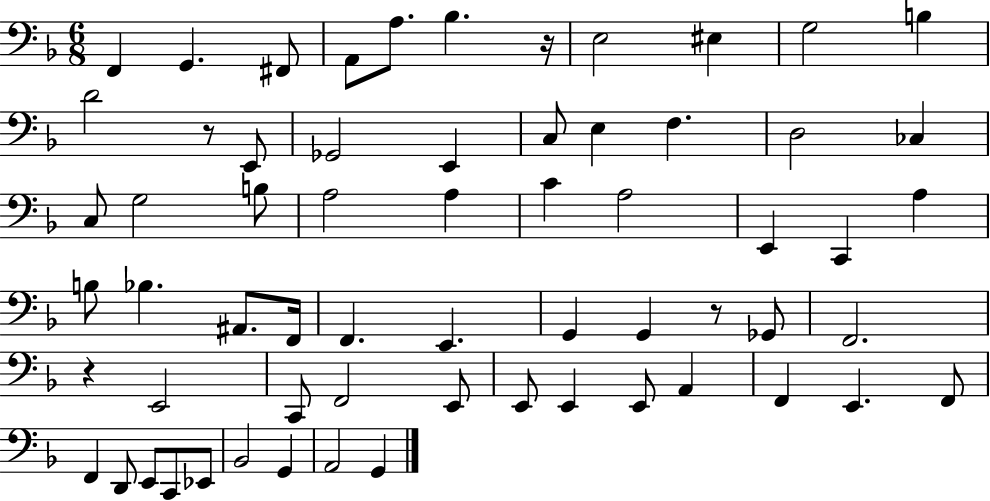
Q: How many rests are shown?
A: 4